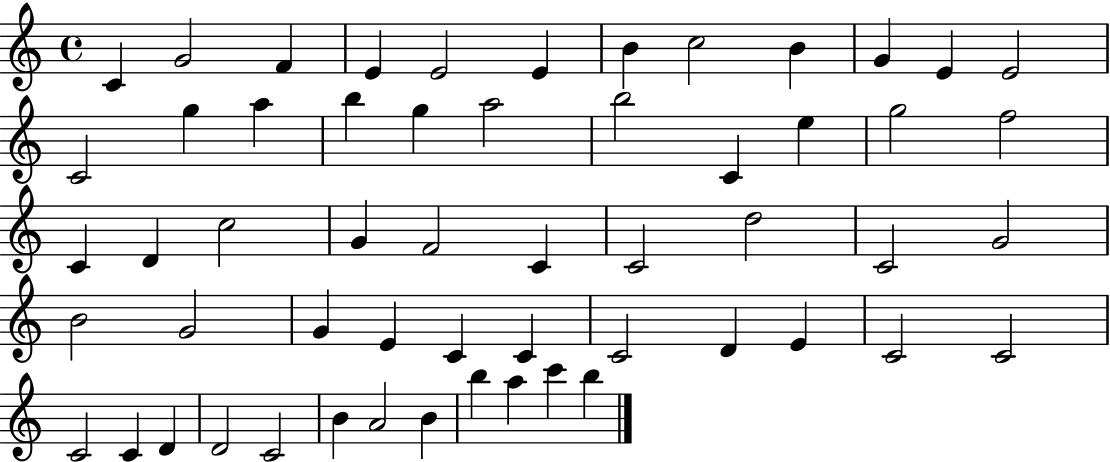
C4/q G4/h F4/q E4/q E4/h E4/q B4/q C5/h B4/q G4/q E4/q E4/h C4/h G5/q A5/q B5/q G5/q A5/h B5/h C4/q E5/q G5/h F5/h C4/q D4/q C5/h G4/q F4/h C4/q C4/h D5/h C4/h G4/h B4/h G4/h G4/q E4/q C4/q C4/q C4/h D4/q E4/q C4/h C4/h C4/h C4/q D4/q D4/h C4/h B4/q A4/h B4/q B5/q A5/q C6/q B5/q